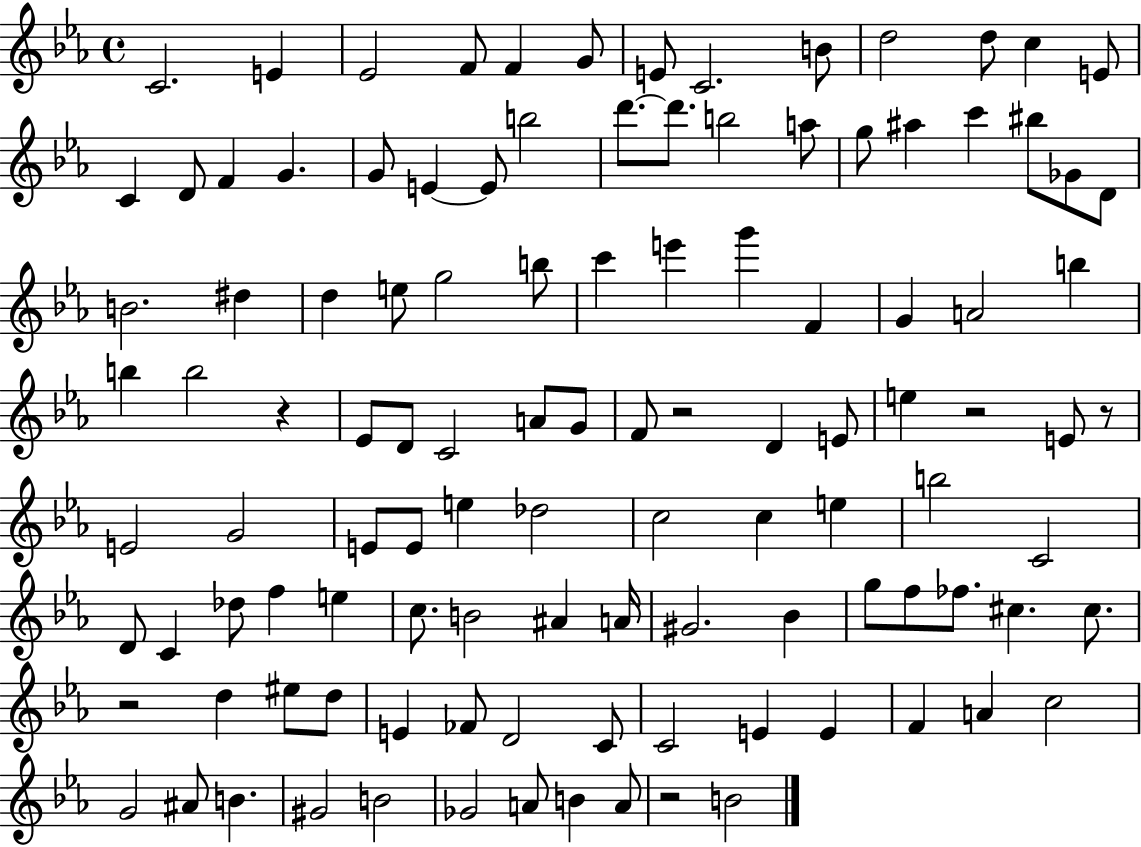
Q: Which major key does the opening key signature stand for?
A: Eb major